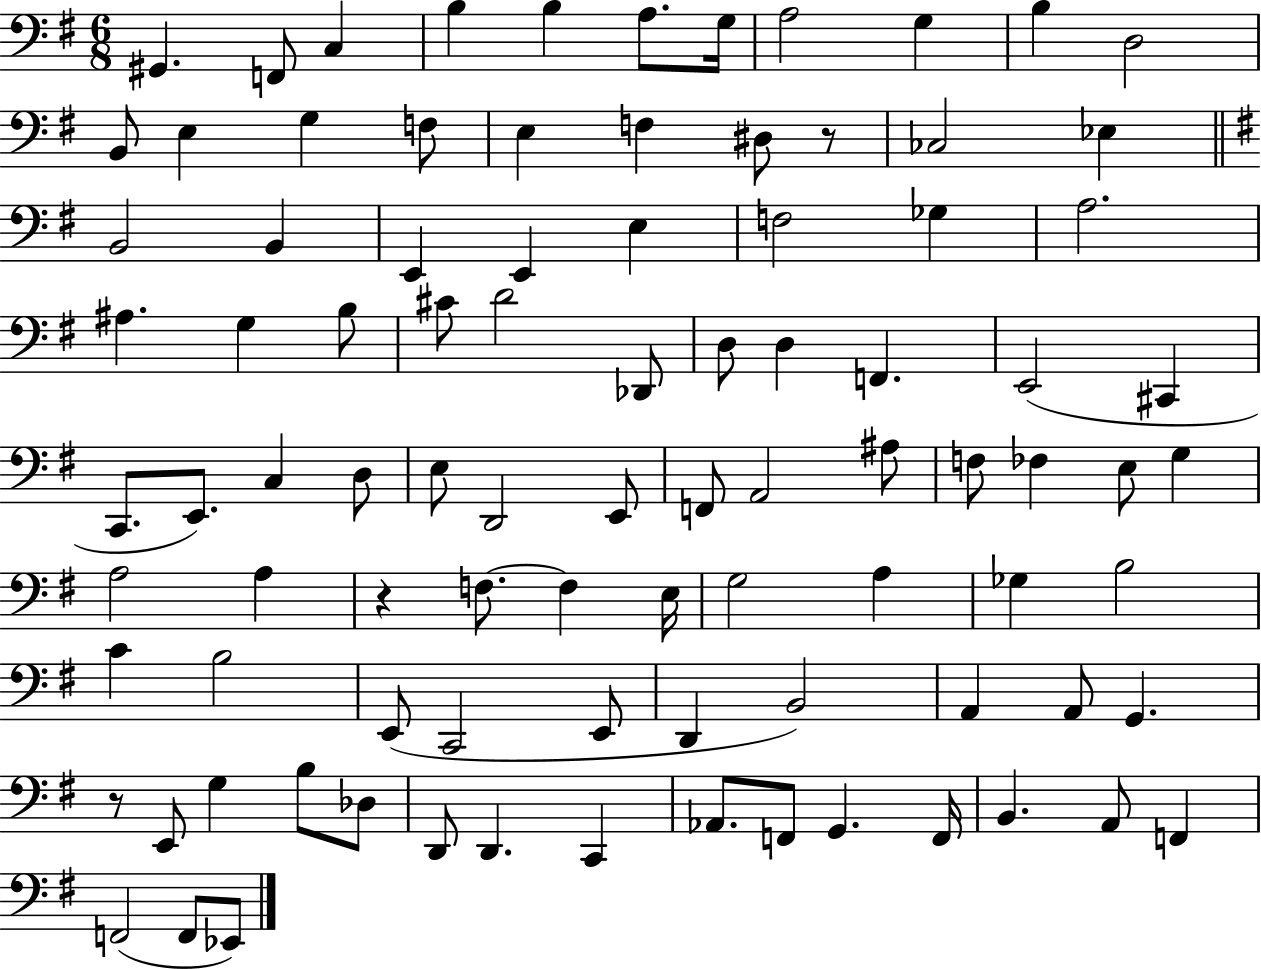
{
  \clef bass
  \numericTimeSignature
  \time 6/8
  \key g \major
  gis,4. f,8 c4 | b4 b4 a8. g16 | a2 g4 | b4 d2 | \break b,8 e4 g4 f8 | e4 f4 dis8 r8 | ces2 ees4 | \bar "||" \break \key e \minor b,2 b,4 | e,4 e,4 e4 | f2 ges4 | a2. | \break ais4. g4 b8 | cis'8 d'2 des,8 | d8 d4 f,4. | e,2( cis,4 | \break c,8. e,8.) c4 d8 | e8 d,2 e,8 | f,8 a,2 ais8 | f8 fes4 e8 g4 | \break a2 a4 | r4 f8.~ f4 e16 | g2 a4 | ges4 b2 | \break c'4 b2 | e,8( c,2 e,8 | d,4 b,2) | a,4 a,8 g,4. | \break r8 e,8 g4 b8 des8 | d,8 d,4. c,4 | aes,8. f,8 g,4. f,16 | b,4. a,8 f,4 | \break f,2( f,8 ees,8) | \bar "|."
}